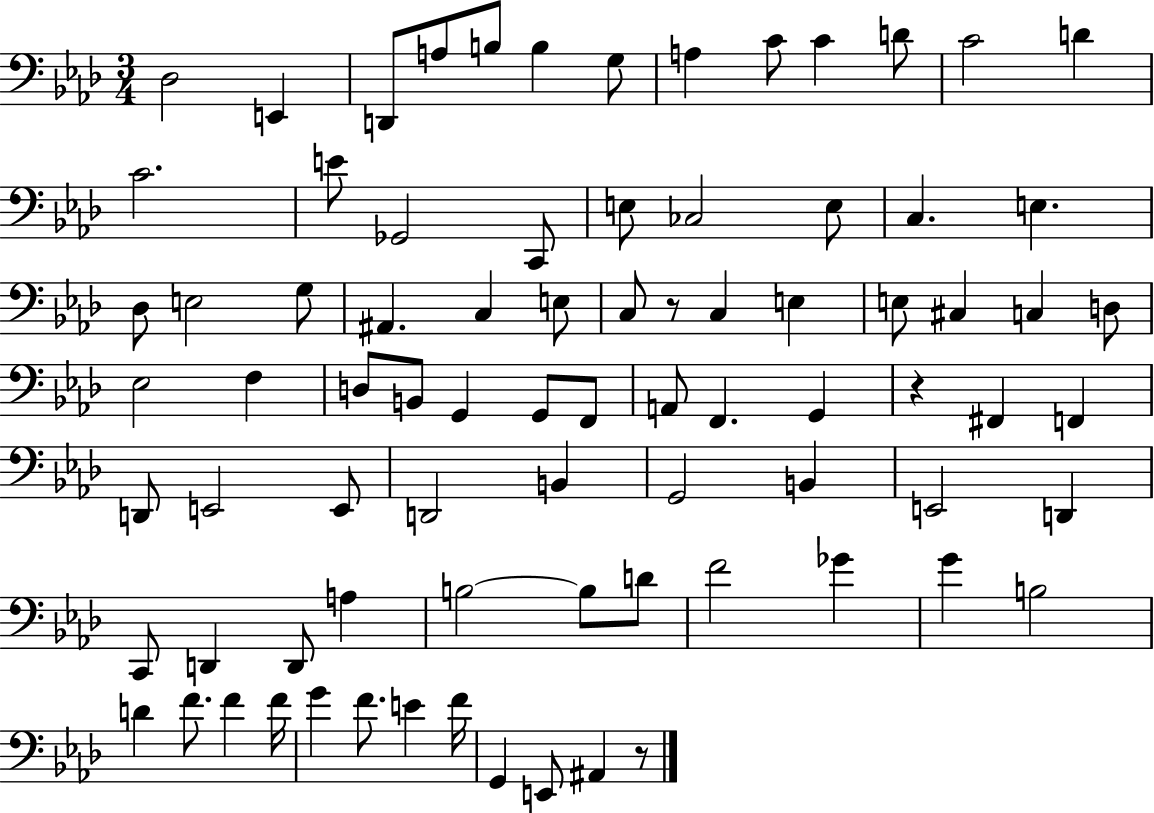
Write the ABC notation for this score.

X:1
T:
M:3/4
L:1/8
K:Ab clef=bass
D,4 =E,,2 | =D,, =A, =B, =B,2 G, | =A,2 C C2 =D | C4 =D2 |
C6 | =E _G,,4 C,, | =E, _C,4 =E, | C,3 =E,3 |
D, =E,4 G, | ^A,,3 C,2 =E, | C, z C,2 =E,2 | =E, ^C,2 =C,2 =D, |
E,4 F,2 | =D, =B,, G,,2 G,, F,, | =A,, F,,3 G,,2 | z2 ^F,,2 =F,,2 |
=D,, =E,,4 =E,, | =D,,4 =B,,2 | G,,4 =B,,2 | =E,,4 =D,,2 |
C,, =D,,2 =D,, =A,2 | =B,4- =B, =D | F4 _G2 | G2 =B,4 |
=D2 F3/2 F2 F/2 | G2 F3/2 =E2 F/2 | G,,2 =E,, ^A,,2 z |]